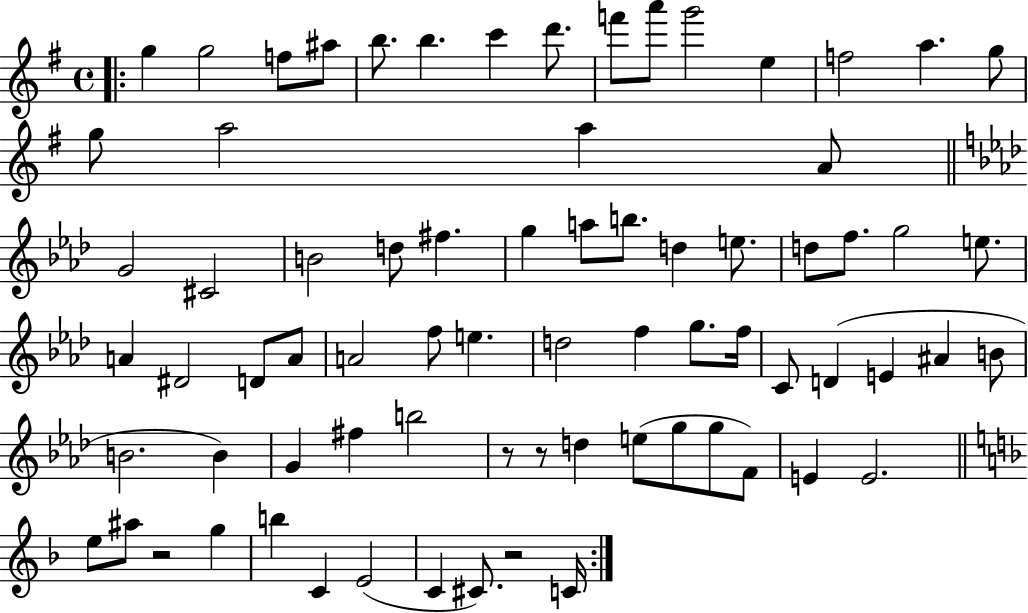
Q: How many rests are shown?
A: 4